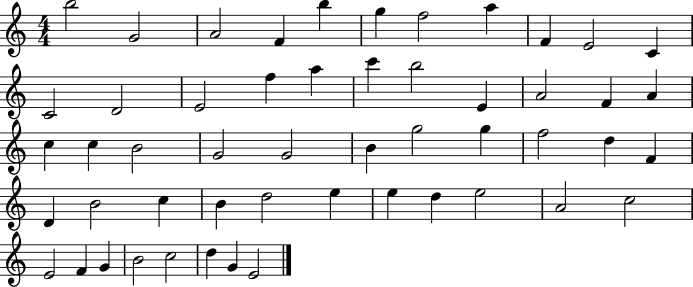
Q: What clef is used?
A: treble